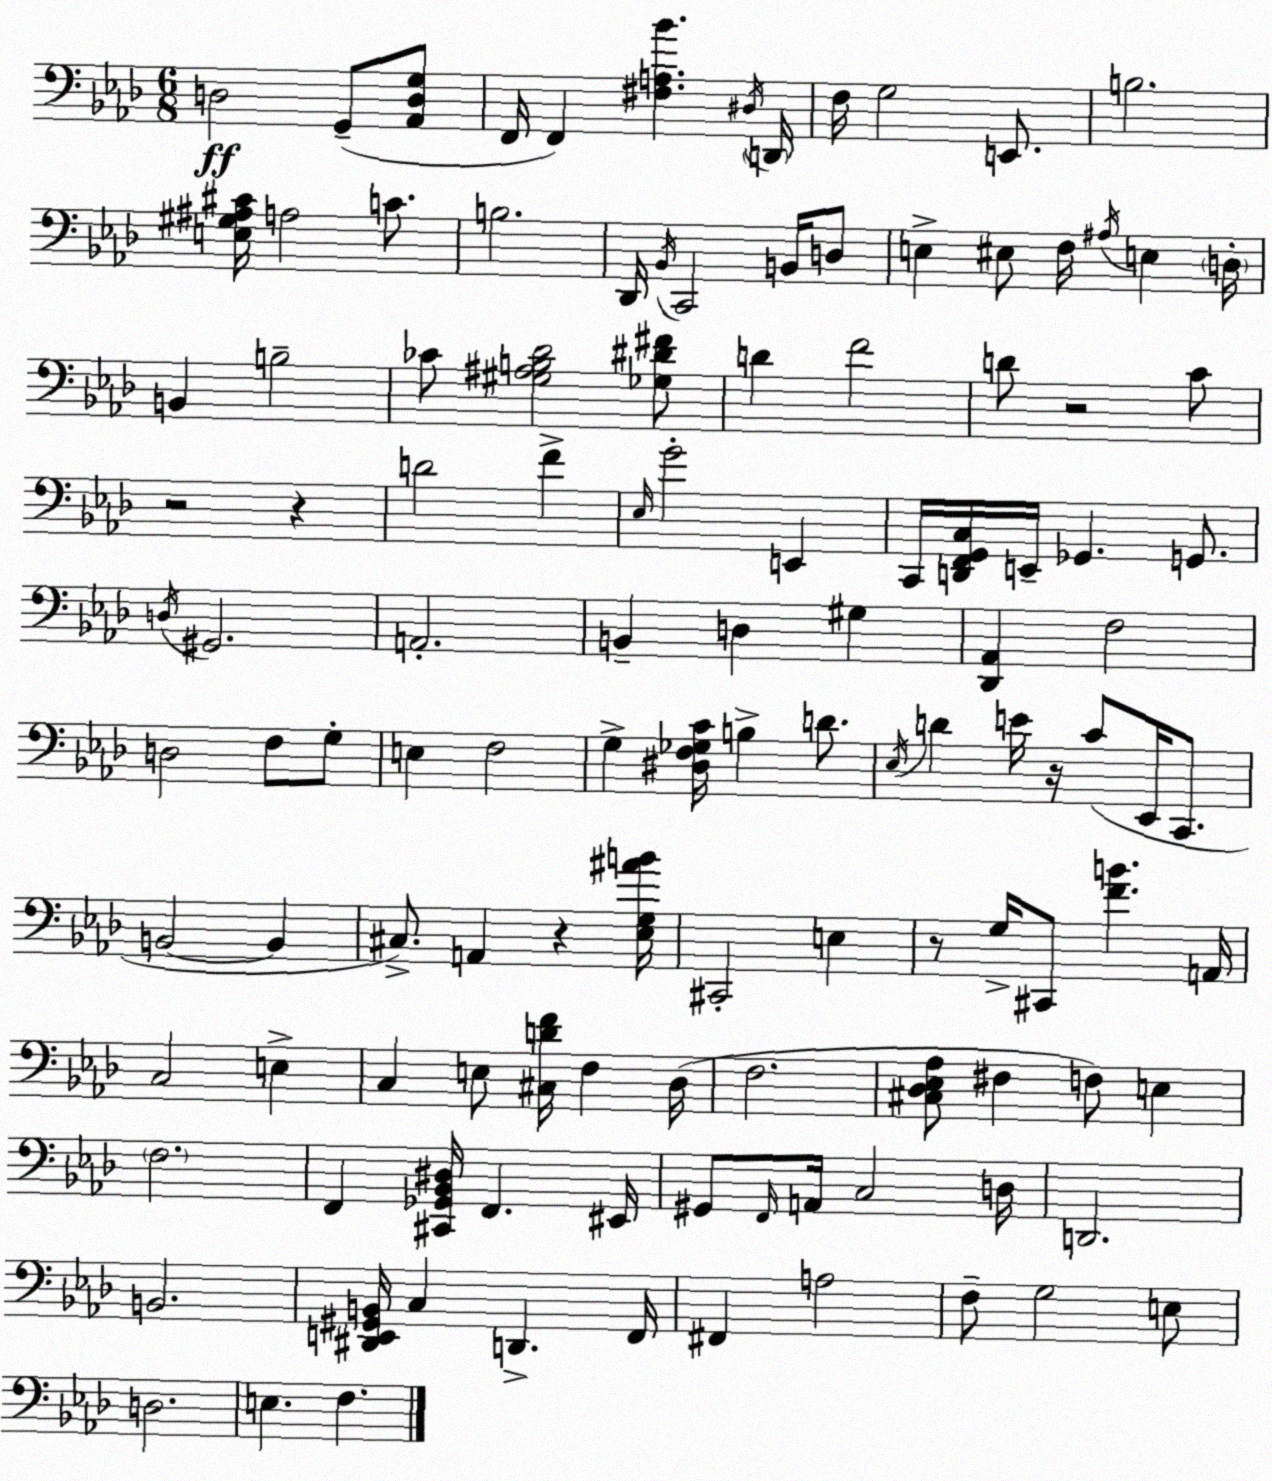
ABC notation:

X:1
T:
M:6/8
L:1/8
K:Ab clef=bass
!ff!=D,4 (!tenuto!G,, [A,,=D,G,] | F,,/2 F,,2) [^F,=A,B]3 {/^D,/2} =D,,/2 | F,/2 G,4 =E,,3/2 | =B,6 |
[=E,^G,^A,^C]/2 =A,4 =C3/2 | =B,6 | D,,/2 {/B,,/2} C,,4 =B,,/2 =D, | !accent!=E,2 ^E, F,/2 {/^A,/2} =E,2 .=D,/2 |
=B,,2 !tenuto!=B,4 | _C [^G,^A,=B,D]4 [_G,^D^F] | =D2 F4 | =D z4 C |
z4 z2 | =D4 !accent!F2 | {E,/2} .G4 =E,,2 | C,,/2 [=D,,F,,G,,C,]/2 !tenuto!=E,,/2 _G,,3 =G,,3/2 |
{/=D,/2} ^G,,6 | .=A,,6 | !tenuto!=B,,2 =D,2 ^G,2 | [D,,A,,]2 F,4 |
=D,4 F, .G, | =E,2 F,4 | !accent!G,2 [^D,F,_G,C]/2 !accent!=B,2 =D3/2 | {/E,/2} =D2 =E/2 z/2 (C _E,,/2 C,,3/2 |
=B,,4- =B,,2 | !accent!^C,3/2) =A,,2 z2 [E,G,^A=B]/2 | .^C,,4 =E,2 | z !accent!G,/2 ^C,, [F=B]3 =A,,/2 |
C,4 !accent!=E,2 | C,2 =E, [^C,=DF]/2 F,2 (_D,/2 | F,6 | [^C,D,E,A,] ^F,2 =F,) =E,2 |
F,6 | F,,2 [^C,,_G,,B,,^D,]/2 F,,3 ^E,,/2 | ^G,, {F,,/2} =A,,/2 C,4 =D,/2 | =D,,6 |
=B,,6 | [^D,,=E,,^G,,=B,,]/2 C,2 !accent!=D,,3 F,,/2 | ^F,,2 =A,4 | !tenuto!F, G,4 =E, |
=D,6 | =E,3 F,3 |]